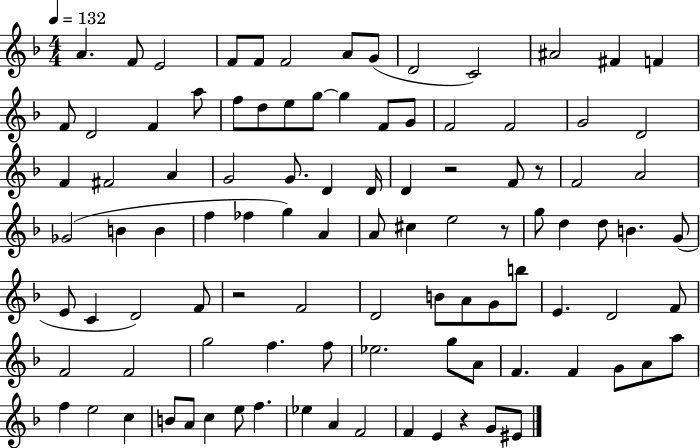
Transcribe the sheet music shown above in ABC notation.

X:1
T:
M:4/4
L:1/8
Q:1/4=132
K:F
A3 F E4 | F F F4 A (G | D4 C4) | ^A4 ^F2 =F2 |
F D4 F2 a | f d e g- g2 F G | F4 F4 | G4 D4 |
F2 ^F4 A2 | G4 G3/2 D2 D/2 | D2 z4 F z | F4 A4 |
(_G4 =B2 =B2 | f2 _f2 g2) A2 | A ^c2 e4 z | g d2 d =B3 (G |
E C2 D4) F | z4 F4 | D4 =B A G =b | E3 D4 F |
F4 F4 | g4 f3 f | _e6 g A | F3 F2 G A a |
f2 e4 c2 | =B A c2 e f3 | _e2 A2 F4 | F2 E2 z2 G ^E |]